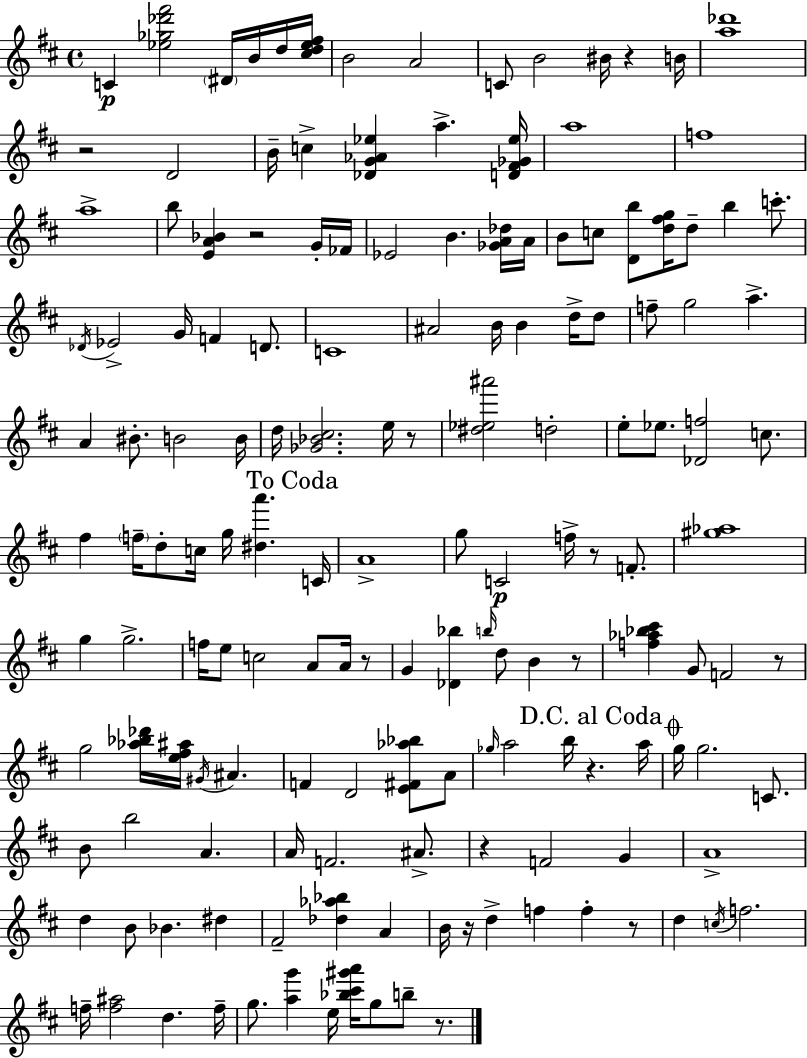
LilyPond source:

{
  \clef treble
  \time 4/4
  \defaultTimeSignature
  \key d \major
  c'4\p <ees'' ges'' des''' fis'''>2 \parenthesize dis'16 b'16 d''16 <cis'' d'' ees'' fis''>16 | b'2 a'2 | c'8 b'2 bis'16 r4 b'16 | <a'' des'''>1 | \break r2 d'2 | b'16-- c''4-> <des' g' aes' ees''>4 a''4.-> <d' fis' ges' ees''>16 | a''1 | f''1 | \break a''1-> | b''8 <e' a' bes'>4 r2 g'16-. fes'16 | ees'2 b'4. <ges' a' des''>16 a'16 | b'8 c''8 <d' b''>8 <d'' fis'' g''>16 d''8-- b''4 c'''8.-. | \break \acciaccatura { des'16 } ees'2-> g'16 f'4 d'8. | c'1 | ais'2 b'16 b'4 d''16-> d''8 | f''8-- g''2 a''4.-> | \break a'4 bis'8.-. b'2 b'16 | d''16 <ges' bes' cis''>2. e''16 r8 | <dis'' ees'' ais'''>2 d''2-. | e''8-. ees''8. <des' f''>2 c''8. | \break fis''4 \parenthesize f''16-- d''8-. c''16 g''16 <dis'' a'''>4. c'16 | \once \override Score.RehearsalMark.break-visibility = #begin-of-line-invisible \once \override Score.RehearsalMark.self-alignment-X = #RIGHT \mark "To Coda" a'1-> | g''8 c'2\p f''16-> r8 f'8.-. | <gis'' aes''>1 | \break g''4 g''2.-> | f''16 e''8 c''2 a'8 a'16 r8 | g'4 <des' bes''>4 \grace { b''16 } d''8 b'4 r8 | <f'' aes'' bes'' cis'''>4 g'8 f'2 r8 | \break g''2 <aes'' bes'' des'''>16 <e'' fis'' ais''>16 \acciaccatura { gis'16 } ais'4. | f'4 d'2 <e' fis' aes'' bes''>8 a'8 | \grace { ges''16 } a''2 b''16 r4. a''16 | \once \override Score.RehearsalMark.break-visibility = #begin-of-line-invisible \once \override Score.RehearsalMark.self-alignment-X = #RIGHT \mark "D.C. al Coda" <>^\markup { \musicglyph "scripts.coda" } g''16 g''2. c'8. | \break b'8 b''2 a'4. | a'16 f'2. ais'8.-> | r4 f'2 g'4 | a'1-> | \break d''4 b'8 bes'4. dis''4 | fis'2-- <des'' aes'' bes''>4 a'4 | b'16 r16 d''4-> f''4 f''4-. r8 | d''4 \acciaccatura { c''16 } f''2. | \break f''16-- <f'' ais''>2 d''4. f''16-- | g''8. <a'' g'''>4 e''16 <bes'' cis''' gis''' a'''>16 g''8 b''8-- r8. | \bar "|."
}